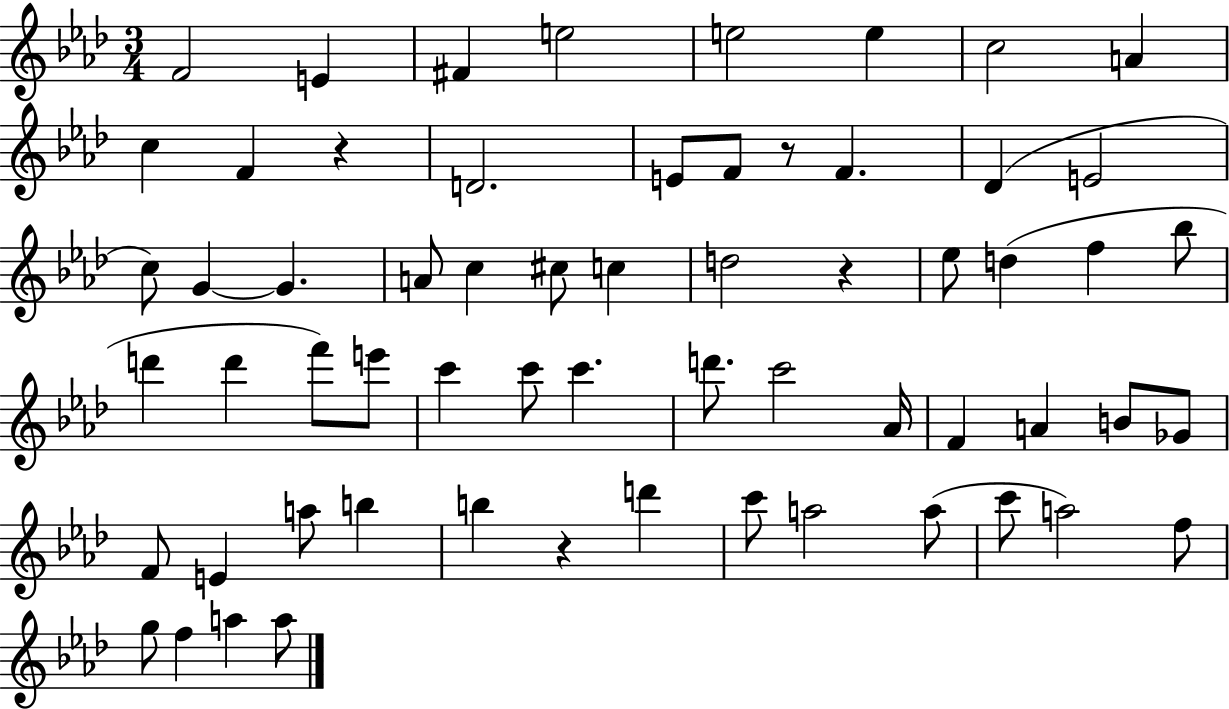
{
  \clef treble
  \numericTimeSignature
  \time 3/4
  \key aes \major
  f'2 e'4 | fis'4 e''2 | e''2 e''4 | c''2 a'4 | \break c''4 f'4 r4 | d'2. | e'8 f'8 r8 f'4. | des'4( e'2 | \break c''8) g'4~ g'4. | a'8 c''4 cis''8 c''4 | d''2 r4 | ees''8 d''4( f''4 bes''8 | \break d'''4 d'''4 f'''8) e'''8 | c'''4 c'''8 c'''4. | d'''8. c'''2 aes'16 | f'4 a'4 b'8 ges'8 | \break f'8 e'4 a''8 b''4 | b''4 r4 d'''4 | c'''8 a''2 a''8( | c'''8 a''2) f''8 | \break g''8 f''4 a''4 a''8 | \bar "|."
}